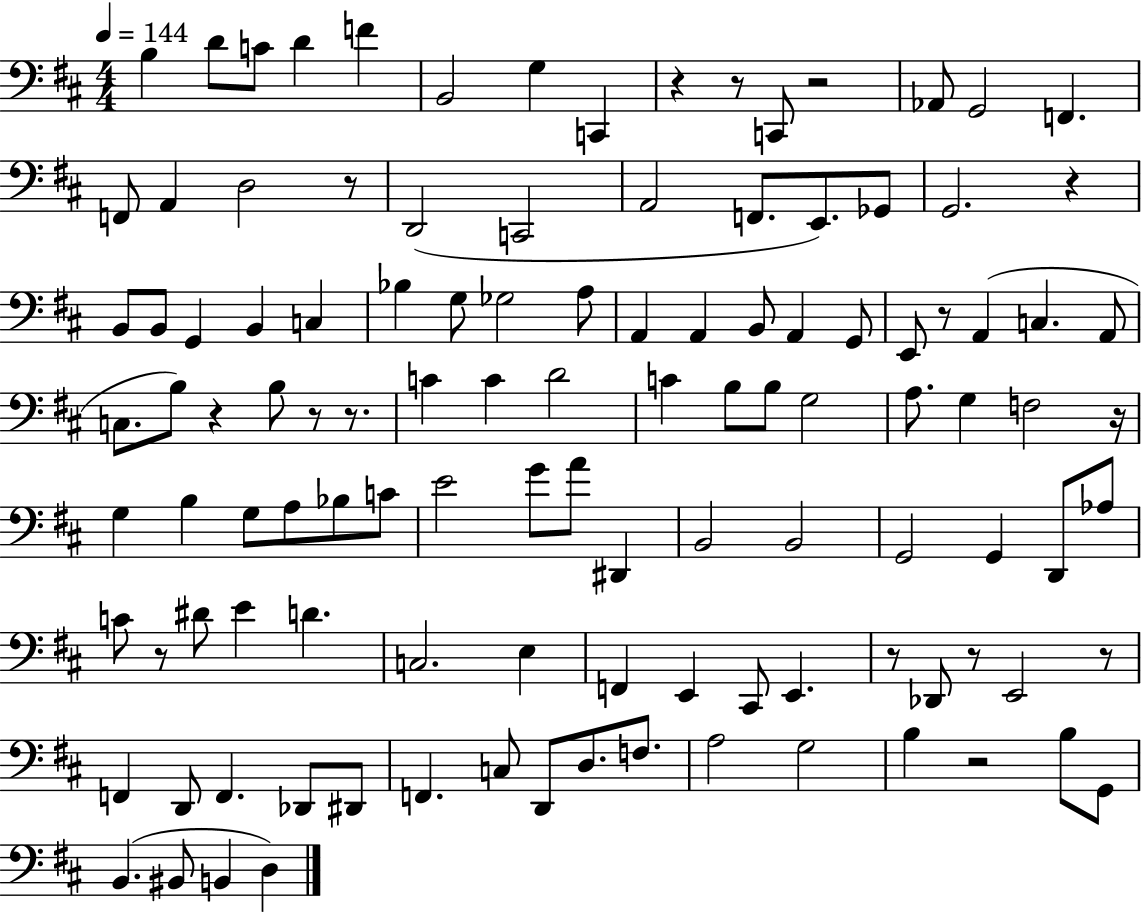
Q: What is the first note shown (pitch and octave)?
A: B3